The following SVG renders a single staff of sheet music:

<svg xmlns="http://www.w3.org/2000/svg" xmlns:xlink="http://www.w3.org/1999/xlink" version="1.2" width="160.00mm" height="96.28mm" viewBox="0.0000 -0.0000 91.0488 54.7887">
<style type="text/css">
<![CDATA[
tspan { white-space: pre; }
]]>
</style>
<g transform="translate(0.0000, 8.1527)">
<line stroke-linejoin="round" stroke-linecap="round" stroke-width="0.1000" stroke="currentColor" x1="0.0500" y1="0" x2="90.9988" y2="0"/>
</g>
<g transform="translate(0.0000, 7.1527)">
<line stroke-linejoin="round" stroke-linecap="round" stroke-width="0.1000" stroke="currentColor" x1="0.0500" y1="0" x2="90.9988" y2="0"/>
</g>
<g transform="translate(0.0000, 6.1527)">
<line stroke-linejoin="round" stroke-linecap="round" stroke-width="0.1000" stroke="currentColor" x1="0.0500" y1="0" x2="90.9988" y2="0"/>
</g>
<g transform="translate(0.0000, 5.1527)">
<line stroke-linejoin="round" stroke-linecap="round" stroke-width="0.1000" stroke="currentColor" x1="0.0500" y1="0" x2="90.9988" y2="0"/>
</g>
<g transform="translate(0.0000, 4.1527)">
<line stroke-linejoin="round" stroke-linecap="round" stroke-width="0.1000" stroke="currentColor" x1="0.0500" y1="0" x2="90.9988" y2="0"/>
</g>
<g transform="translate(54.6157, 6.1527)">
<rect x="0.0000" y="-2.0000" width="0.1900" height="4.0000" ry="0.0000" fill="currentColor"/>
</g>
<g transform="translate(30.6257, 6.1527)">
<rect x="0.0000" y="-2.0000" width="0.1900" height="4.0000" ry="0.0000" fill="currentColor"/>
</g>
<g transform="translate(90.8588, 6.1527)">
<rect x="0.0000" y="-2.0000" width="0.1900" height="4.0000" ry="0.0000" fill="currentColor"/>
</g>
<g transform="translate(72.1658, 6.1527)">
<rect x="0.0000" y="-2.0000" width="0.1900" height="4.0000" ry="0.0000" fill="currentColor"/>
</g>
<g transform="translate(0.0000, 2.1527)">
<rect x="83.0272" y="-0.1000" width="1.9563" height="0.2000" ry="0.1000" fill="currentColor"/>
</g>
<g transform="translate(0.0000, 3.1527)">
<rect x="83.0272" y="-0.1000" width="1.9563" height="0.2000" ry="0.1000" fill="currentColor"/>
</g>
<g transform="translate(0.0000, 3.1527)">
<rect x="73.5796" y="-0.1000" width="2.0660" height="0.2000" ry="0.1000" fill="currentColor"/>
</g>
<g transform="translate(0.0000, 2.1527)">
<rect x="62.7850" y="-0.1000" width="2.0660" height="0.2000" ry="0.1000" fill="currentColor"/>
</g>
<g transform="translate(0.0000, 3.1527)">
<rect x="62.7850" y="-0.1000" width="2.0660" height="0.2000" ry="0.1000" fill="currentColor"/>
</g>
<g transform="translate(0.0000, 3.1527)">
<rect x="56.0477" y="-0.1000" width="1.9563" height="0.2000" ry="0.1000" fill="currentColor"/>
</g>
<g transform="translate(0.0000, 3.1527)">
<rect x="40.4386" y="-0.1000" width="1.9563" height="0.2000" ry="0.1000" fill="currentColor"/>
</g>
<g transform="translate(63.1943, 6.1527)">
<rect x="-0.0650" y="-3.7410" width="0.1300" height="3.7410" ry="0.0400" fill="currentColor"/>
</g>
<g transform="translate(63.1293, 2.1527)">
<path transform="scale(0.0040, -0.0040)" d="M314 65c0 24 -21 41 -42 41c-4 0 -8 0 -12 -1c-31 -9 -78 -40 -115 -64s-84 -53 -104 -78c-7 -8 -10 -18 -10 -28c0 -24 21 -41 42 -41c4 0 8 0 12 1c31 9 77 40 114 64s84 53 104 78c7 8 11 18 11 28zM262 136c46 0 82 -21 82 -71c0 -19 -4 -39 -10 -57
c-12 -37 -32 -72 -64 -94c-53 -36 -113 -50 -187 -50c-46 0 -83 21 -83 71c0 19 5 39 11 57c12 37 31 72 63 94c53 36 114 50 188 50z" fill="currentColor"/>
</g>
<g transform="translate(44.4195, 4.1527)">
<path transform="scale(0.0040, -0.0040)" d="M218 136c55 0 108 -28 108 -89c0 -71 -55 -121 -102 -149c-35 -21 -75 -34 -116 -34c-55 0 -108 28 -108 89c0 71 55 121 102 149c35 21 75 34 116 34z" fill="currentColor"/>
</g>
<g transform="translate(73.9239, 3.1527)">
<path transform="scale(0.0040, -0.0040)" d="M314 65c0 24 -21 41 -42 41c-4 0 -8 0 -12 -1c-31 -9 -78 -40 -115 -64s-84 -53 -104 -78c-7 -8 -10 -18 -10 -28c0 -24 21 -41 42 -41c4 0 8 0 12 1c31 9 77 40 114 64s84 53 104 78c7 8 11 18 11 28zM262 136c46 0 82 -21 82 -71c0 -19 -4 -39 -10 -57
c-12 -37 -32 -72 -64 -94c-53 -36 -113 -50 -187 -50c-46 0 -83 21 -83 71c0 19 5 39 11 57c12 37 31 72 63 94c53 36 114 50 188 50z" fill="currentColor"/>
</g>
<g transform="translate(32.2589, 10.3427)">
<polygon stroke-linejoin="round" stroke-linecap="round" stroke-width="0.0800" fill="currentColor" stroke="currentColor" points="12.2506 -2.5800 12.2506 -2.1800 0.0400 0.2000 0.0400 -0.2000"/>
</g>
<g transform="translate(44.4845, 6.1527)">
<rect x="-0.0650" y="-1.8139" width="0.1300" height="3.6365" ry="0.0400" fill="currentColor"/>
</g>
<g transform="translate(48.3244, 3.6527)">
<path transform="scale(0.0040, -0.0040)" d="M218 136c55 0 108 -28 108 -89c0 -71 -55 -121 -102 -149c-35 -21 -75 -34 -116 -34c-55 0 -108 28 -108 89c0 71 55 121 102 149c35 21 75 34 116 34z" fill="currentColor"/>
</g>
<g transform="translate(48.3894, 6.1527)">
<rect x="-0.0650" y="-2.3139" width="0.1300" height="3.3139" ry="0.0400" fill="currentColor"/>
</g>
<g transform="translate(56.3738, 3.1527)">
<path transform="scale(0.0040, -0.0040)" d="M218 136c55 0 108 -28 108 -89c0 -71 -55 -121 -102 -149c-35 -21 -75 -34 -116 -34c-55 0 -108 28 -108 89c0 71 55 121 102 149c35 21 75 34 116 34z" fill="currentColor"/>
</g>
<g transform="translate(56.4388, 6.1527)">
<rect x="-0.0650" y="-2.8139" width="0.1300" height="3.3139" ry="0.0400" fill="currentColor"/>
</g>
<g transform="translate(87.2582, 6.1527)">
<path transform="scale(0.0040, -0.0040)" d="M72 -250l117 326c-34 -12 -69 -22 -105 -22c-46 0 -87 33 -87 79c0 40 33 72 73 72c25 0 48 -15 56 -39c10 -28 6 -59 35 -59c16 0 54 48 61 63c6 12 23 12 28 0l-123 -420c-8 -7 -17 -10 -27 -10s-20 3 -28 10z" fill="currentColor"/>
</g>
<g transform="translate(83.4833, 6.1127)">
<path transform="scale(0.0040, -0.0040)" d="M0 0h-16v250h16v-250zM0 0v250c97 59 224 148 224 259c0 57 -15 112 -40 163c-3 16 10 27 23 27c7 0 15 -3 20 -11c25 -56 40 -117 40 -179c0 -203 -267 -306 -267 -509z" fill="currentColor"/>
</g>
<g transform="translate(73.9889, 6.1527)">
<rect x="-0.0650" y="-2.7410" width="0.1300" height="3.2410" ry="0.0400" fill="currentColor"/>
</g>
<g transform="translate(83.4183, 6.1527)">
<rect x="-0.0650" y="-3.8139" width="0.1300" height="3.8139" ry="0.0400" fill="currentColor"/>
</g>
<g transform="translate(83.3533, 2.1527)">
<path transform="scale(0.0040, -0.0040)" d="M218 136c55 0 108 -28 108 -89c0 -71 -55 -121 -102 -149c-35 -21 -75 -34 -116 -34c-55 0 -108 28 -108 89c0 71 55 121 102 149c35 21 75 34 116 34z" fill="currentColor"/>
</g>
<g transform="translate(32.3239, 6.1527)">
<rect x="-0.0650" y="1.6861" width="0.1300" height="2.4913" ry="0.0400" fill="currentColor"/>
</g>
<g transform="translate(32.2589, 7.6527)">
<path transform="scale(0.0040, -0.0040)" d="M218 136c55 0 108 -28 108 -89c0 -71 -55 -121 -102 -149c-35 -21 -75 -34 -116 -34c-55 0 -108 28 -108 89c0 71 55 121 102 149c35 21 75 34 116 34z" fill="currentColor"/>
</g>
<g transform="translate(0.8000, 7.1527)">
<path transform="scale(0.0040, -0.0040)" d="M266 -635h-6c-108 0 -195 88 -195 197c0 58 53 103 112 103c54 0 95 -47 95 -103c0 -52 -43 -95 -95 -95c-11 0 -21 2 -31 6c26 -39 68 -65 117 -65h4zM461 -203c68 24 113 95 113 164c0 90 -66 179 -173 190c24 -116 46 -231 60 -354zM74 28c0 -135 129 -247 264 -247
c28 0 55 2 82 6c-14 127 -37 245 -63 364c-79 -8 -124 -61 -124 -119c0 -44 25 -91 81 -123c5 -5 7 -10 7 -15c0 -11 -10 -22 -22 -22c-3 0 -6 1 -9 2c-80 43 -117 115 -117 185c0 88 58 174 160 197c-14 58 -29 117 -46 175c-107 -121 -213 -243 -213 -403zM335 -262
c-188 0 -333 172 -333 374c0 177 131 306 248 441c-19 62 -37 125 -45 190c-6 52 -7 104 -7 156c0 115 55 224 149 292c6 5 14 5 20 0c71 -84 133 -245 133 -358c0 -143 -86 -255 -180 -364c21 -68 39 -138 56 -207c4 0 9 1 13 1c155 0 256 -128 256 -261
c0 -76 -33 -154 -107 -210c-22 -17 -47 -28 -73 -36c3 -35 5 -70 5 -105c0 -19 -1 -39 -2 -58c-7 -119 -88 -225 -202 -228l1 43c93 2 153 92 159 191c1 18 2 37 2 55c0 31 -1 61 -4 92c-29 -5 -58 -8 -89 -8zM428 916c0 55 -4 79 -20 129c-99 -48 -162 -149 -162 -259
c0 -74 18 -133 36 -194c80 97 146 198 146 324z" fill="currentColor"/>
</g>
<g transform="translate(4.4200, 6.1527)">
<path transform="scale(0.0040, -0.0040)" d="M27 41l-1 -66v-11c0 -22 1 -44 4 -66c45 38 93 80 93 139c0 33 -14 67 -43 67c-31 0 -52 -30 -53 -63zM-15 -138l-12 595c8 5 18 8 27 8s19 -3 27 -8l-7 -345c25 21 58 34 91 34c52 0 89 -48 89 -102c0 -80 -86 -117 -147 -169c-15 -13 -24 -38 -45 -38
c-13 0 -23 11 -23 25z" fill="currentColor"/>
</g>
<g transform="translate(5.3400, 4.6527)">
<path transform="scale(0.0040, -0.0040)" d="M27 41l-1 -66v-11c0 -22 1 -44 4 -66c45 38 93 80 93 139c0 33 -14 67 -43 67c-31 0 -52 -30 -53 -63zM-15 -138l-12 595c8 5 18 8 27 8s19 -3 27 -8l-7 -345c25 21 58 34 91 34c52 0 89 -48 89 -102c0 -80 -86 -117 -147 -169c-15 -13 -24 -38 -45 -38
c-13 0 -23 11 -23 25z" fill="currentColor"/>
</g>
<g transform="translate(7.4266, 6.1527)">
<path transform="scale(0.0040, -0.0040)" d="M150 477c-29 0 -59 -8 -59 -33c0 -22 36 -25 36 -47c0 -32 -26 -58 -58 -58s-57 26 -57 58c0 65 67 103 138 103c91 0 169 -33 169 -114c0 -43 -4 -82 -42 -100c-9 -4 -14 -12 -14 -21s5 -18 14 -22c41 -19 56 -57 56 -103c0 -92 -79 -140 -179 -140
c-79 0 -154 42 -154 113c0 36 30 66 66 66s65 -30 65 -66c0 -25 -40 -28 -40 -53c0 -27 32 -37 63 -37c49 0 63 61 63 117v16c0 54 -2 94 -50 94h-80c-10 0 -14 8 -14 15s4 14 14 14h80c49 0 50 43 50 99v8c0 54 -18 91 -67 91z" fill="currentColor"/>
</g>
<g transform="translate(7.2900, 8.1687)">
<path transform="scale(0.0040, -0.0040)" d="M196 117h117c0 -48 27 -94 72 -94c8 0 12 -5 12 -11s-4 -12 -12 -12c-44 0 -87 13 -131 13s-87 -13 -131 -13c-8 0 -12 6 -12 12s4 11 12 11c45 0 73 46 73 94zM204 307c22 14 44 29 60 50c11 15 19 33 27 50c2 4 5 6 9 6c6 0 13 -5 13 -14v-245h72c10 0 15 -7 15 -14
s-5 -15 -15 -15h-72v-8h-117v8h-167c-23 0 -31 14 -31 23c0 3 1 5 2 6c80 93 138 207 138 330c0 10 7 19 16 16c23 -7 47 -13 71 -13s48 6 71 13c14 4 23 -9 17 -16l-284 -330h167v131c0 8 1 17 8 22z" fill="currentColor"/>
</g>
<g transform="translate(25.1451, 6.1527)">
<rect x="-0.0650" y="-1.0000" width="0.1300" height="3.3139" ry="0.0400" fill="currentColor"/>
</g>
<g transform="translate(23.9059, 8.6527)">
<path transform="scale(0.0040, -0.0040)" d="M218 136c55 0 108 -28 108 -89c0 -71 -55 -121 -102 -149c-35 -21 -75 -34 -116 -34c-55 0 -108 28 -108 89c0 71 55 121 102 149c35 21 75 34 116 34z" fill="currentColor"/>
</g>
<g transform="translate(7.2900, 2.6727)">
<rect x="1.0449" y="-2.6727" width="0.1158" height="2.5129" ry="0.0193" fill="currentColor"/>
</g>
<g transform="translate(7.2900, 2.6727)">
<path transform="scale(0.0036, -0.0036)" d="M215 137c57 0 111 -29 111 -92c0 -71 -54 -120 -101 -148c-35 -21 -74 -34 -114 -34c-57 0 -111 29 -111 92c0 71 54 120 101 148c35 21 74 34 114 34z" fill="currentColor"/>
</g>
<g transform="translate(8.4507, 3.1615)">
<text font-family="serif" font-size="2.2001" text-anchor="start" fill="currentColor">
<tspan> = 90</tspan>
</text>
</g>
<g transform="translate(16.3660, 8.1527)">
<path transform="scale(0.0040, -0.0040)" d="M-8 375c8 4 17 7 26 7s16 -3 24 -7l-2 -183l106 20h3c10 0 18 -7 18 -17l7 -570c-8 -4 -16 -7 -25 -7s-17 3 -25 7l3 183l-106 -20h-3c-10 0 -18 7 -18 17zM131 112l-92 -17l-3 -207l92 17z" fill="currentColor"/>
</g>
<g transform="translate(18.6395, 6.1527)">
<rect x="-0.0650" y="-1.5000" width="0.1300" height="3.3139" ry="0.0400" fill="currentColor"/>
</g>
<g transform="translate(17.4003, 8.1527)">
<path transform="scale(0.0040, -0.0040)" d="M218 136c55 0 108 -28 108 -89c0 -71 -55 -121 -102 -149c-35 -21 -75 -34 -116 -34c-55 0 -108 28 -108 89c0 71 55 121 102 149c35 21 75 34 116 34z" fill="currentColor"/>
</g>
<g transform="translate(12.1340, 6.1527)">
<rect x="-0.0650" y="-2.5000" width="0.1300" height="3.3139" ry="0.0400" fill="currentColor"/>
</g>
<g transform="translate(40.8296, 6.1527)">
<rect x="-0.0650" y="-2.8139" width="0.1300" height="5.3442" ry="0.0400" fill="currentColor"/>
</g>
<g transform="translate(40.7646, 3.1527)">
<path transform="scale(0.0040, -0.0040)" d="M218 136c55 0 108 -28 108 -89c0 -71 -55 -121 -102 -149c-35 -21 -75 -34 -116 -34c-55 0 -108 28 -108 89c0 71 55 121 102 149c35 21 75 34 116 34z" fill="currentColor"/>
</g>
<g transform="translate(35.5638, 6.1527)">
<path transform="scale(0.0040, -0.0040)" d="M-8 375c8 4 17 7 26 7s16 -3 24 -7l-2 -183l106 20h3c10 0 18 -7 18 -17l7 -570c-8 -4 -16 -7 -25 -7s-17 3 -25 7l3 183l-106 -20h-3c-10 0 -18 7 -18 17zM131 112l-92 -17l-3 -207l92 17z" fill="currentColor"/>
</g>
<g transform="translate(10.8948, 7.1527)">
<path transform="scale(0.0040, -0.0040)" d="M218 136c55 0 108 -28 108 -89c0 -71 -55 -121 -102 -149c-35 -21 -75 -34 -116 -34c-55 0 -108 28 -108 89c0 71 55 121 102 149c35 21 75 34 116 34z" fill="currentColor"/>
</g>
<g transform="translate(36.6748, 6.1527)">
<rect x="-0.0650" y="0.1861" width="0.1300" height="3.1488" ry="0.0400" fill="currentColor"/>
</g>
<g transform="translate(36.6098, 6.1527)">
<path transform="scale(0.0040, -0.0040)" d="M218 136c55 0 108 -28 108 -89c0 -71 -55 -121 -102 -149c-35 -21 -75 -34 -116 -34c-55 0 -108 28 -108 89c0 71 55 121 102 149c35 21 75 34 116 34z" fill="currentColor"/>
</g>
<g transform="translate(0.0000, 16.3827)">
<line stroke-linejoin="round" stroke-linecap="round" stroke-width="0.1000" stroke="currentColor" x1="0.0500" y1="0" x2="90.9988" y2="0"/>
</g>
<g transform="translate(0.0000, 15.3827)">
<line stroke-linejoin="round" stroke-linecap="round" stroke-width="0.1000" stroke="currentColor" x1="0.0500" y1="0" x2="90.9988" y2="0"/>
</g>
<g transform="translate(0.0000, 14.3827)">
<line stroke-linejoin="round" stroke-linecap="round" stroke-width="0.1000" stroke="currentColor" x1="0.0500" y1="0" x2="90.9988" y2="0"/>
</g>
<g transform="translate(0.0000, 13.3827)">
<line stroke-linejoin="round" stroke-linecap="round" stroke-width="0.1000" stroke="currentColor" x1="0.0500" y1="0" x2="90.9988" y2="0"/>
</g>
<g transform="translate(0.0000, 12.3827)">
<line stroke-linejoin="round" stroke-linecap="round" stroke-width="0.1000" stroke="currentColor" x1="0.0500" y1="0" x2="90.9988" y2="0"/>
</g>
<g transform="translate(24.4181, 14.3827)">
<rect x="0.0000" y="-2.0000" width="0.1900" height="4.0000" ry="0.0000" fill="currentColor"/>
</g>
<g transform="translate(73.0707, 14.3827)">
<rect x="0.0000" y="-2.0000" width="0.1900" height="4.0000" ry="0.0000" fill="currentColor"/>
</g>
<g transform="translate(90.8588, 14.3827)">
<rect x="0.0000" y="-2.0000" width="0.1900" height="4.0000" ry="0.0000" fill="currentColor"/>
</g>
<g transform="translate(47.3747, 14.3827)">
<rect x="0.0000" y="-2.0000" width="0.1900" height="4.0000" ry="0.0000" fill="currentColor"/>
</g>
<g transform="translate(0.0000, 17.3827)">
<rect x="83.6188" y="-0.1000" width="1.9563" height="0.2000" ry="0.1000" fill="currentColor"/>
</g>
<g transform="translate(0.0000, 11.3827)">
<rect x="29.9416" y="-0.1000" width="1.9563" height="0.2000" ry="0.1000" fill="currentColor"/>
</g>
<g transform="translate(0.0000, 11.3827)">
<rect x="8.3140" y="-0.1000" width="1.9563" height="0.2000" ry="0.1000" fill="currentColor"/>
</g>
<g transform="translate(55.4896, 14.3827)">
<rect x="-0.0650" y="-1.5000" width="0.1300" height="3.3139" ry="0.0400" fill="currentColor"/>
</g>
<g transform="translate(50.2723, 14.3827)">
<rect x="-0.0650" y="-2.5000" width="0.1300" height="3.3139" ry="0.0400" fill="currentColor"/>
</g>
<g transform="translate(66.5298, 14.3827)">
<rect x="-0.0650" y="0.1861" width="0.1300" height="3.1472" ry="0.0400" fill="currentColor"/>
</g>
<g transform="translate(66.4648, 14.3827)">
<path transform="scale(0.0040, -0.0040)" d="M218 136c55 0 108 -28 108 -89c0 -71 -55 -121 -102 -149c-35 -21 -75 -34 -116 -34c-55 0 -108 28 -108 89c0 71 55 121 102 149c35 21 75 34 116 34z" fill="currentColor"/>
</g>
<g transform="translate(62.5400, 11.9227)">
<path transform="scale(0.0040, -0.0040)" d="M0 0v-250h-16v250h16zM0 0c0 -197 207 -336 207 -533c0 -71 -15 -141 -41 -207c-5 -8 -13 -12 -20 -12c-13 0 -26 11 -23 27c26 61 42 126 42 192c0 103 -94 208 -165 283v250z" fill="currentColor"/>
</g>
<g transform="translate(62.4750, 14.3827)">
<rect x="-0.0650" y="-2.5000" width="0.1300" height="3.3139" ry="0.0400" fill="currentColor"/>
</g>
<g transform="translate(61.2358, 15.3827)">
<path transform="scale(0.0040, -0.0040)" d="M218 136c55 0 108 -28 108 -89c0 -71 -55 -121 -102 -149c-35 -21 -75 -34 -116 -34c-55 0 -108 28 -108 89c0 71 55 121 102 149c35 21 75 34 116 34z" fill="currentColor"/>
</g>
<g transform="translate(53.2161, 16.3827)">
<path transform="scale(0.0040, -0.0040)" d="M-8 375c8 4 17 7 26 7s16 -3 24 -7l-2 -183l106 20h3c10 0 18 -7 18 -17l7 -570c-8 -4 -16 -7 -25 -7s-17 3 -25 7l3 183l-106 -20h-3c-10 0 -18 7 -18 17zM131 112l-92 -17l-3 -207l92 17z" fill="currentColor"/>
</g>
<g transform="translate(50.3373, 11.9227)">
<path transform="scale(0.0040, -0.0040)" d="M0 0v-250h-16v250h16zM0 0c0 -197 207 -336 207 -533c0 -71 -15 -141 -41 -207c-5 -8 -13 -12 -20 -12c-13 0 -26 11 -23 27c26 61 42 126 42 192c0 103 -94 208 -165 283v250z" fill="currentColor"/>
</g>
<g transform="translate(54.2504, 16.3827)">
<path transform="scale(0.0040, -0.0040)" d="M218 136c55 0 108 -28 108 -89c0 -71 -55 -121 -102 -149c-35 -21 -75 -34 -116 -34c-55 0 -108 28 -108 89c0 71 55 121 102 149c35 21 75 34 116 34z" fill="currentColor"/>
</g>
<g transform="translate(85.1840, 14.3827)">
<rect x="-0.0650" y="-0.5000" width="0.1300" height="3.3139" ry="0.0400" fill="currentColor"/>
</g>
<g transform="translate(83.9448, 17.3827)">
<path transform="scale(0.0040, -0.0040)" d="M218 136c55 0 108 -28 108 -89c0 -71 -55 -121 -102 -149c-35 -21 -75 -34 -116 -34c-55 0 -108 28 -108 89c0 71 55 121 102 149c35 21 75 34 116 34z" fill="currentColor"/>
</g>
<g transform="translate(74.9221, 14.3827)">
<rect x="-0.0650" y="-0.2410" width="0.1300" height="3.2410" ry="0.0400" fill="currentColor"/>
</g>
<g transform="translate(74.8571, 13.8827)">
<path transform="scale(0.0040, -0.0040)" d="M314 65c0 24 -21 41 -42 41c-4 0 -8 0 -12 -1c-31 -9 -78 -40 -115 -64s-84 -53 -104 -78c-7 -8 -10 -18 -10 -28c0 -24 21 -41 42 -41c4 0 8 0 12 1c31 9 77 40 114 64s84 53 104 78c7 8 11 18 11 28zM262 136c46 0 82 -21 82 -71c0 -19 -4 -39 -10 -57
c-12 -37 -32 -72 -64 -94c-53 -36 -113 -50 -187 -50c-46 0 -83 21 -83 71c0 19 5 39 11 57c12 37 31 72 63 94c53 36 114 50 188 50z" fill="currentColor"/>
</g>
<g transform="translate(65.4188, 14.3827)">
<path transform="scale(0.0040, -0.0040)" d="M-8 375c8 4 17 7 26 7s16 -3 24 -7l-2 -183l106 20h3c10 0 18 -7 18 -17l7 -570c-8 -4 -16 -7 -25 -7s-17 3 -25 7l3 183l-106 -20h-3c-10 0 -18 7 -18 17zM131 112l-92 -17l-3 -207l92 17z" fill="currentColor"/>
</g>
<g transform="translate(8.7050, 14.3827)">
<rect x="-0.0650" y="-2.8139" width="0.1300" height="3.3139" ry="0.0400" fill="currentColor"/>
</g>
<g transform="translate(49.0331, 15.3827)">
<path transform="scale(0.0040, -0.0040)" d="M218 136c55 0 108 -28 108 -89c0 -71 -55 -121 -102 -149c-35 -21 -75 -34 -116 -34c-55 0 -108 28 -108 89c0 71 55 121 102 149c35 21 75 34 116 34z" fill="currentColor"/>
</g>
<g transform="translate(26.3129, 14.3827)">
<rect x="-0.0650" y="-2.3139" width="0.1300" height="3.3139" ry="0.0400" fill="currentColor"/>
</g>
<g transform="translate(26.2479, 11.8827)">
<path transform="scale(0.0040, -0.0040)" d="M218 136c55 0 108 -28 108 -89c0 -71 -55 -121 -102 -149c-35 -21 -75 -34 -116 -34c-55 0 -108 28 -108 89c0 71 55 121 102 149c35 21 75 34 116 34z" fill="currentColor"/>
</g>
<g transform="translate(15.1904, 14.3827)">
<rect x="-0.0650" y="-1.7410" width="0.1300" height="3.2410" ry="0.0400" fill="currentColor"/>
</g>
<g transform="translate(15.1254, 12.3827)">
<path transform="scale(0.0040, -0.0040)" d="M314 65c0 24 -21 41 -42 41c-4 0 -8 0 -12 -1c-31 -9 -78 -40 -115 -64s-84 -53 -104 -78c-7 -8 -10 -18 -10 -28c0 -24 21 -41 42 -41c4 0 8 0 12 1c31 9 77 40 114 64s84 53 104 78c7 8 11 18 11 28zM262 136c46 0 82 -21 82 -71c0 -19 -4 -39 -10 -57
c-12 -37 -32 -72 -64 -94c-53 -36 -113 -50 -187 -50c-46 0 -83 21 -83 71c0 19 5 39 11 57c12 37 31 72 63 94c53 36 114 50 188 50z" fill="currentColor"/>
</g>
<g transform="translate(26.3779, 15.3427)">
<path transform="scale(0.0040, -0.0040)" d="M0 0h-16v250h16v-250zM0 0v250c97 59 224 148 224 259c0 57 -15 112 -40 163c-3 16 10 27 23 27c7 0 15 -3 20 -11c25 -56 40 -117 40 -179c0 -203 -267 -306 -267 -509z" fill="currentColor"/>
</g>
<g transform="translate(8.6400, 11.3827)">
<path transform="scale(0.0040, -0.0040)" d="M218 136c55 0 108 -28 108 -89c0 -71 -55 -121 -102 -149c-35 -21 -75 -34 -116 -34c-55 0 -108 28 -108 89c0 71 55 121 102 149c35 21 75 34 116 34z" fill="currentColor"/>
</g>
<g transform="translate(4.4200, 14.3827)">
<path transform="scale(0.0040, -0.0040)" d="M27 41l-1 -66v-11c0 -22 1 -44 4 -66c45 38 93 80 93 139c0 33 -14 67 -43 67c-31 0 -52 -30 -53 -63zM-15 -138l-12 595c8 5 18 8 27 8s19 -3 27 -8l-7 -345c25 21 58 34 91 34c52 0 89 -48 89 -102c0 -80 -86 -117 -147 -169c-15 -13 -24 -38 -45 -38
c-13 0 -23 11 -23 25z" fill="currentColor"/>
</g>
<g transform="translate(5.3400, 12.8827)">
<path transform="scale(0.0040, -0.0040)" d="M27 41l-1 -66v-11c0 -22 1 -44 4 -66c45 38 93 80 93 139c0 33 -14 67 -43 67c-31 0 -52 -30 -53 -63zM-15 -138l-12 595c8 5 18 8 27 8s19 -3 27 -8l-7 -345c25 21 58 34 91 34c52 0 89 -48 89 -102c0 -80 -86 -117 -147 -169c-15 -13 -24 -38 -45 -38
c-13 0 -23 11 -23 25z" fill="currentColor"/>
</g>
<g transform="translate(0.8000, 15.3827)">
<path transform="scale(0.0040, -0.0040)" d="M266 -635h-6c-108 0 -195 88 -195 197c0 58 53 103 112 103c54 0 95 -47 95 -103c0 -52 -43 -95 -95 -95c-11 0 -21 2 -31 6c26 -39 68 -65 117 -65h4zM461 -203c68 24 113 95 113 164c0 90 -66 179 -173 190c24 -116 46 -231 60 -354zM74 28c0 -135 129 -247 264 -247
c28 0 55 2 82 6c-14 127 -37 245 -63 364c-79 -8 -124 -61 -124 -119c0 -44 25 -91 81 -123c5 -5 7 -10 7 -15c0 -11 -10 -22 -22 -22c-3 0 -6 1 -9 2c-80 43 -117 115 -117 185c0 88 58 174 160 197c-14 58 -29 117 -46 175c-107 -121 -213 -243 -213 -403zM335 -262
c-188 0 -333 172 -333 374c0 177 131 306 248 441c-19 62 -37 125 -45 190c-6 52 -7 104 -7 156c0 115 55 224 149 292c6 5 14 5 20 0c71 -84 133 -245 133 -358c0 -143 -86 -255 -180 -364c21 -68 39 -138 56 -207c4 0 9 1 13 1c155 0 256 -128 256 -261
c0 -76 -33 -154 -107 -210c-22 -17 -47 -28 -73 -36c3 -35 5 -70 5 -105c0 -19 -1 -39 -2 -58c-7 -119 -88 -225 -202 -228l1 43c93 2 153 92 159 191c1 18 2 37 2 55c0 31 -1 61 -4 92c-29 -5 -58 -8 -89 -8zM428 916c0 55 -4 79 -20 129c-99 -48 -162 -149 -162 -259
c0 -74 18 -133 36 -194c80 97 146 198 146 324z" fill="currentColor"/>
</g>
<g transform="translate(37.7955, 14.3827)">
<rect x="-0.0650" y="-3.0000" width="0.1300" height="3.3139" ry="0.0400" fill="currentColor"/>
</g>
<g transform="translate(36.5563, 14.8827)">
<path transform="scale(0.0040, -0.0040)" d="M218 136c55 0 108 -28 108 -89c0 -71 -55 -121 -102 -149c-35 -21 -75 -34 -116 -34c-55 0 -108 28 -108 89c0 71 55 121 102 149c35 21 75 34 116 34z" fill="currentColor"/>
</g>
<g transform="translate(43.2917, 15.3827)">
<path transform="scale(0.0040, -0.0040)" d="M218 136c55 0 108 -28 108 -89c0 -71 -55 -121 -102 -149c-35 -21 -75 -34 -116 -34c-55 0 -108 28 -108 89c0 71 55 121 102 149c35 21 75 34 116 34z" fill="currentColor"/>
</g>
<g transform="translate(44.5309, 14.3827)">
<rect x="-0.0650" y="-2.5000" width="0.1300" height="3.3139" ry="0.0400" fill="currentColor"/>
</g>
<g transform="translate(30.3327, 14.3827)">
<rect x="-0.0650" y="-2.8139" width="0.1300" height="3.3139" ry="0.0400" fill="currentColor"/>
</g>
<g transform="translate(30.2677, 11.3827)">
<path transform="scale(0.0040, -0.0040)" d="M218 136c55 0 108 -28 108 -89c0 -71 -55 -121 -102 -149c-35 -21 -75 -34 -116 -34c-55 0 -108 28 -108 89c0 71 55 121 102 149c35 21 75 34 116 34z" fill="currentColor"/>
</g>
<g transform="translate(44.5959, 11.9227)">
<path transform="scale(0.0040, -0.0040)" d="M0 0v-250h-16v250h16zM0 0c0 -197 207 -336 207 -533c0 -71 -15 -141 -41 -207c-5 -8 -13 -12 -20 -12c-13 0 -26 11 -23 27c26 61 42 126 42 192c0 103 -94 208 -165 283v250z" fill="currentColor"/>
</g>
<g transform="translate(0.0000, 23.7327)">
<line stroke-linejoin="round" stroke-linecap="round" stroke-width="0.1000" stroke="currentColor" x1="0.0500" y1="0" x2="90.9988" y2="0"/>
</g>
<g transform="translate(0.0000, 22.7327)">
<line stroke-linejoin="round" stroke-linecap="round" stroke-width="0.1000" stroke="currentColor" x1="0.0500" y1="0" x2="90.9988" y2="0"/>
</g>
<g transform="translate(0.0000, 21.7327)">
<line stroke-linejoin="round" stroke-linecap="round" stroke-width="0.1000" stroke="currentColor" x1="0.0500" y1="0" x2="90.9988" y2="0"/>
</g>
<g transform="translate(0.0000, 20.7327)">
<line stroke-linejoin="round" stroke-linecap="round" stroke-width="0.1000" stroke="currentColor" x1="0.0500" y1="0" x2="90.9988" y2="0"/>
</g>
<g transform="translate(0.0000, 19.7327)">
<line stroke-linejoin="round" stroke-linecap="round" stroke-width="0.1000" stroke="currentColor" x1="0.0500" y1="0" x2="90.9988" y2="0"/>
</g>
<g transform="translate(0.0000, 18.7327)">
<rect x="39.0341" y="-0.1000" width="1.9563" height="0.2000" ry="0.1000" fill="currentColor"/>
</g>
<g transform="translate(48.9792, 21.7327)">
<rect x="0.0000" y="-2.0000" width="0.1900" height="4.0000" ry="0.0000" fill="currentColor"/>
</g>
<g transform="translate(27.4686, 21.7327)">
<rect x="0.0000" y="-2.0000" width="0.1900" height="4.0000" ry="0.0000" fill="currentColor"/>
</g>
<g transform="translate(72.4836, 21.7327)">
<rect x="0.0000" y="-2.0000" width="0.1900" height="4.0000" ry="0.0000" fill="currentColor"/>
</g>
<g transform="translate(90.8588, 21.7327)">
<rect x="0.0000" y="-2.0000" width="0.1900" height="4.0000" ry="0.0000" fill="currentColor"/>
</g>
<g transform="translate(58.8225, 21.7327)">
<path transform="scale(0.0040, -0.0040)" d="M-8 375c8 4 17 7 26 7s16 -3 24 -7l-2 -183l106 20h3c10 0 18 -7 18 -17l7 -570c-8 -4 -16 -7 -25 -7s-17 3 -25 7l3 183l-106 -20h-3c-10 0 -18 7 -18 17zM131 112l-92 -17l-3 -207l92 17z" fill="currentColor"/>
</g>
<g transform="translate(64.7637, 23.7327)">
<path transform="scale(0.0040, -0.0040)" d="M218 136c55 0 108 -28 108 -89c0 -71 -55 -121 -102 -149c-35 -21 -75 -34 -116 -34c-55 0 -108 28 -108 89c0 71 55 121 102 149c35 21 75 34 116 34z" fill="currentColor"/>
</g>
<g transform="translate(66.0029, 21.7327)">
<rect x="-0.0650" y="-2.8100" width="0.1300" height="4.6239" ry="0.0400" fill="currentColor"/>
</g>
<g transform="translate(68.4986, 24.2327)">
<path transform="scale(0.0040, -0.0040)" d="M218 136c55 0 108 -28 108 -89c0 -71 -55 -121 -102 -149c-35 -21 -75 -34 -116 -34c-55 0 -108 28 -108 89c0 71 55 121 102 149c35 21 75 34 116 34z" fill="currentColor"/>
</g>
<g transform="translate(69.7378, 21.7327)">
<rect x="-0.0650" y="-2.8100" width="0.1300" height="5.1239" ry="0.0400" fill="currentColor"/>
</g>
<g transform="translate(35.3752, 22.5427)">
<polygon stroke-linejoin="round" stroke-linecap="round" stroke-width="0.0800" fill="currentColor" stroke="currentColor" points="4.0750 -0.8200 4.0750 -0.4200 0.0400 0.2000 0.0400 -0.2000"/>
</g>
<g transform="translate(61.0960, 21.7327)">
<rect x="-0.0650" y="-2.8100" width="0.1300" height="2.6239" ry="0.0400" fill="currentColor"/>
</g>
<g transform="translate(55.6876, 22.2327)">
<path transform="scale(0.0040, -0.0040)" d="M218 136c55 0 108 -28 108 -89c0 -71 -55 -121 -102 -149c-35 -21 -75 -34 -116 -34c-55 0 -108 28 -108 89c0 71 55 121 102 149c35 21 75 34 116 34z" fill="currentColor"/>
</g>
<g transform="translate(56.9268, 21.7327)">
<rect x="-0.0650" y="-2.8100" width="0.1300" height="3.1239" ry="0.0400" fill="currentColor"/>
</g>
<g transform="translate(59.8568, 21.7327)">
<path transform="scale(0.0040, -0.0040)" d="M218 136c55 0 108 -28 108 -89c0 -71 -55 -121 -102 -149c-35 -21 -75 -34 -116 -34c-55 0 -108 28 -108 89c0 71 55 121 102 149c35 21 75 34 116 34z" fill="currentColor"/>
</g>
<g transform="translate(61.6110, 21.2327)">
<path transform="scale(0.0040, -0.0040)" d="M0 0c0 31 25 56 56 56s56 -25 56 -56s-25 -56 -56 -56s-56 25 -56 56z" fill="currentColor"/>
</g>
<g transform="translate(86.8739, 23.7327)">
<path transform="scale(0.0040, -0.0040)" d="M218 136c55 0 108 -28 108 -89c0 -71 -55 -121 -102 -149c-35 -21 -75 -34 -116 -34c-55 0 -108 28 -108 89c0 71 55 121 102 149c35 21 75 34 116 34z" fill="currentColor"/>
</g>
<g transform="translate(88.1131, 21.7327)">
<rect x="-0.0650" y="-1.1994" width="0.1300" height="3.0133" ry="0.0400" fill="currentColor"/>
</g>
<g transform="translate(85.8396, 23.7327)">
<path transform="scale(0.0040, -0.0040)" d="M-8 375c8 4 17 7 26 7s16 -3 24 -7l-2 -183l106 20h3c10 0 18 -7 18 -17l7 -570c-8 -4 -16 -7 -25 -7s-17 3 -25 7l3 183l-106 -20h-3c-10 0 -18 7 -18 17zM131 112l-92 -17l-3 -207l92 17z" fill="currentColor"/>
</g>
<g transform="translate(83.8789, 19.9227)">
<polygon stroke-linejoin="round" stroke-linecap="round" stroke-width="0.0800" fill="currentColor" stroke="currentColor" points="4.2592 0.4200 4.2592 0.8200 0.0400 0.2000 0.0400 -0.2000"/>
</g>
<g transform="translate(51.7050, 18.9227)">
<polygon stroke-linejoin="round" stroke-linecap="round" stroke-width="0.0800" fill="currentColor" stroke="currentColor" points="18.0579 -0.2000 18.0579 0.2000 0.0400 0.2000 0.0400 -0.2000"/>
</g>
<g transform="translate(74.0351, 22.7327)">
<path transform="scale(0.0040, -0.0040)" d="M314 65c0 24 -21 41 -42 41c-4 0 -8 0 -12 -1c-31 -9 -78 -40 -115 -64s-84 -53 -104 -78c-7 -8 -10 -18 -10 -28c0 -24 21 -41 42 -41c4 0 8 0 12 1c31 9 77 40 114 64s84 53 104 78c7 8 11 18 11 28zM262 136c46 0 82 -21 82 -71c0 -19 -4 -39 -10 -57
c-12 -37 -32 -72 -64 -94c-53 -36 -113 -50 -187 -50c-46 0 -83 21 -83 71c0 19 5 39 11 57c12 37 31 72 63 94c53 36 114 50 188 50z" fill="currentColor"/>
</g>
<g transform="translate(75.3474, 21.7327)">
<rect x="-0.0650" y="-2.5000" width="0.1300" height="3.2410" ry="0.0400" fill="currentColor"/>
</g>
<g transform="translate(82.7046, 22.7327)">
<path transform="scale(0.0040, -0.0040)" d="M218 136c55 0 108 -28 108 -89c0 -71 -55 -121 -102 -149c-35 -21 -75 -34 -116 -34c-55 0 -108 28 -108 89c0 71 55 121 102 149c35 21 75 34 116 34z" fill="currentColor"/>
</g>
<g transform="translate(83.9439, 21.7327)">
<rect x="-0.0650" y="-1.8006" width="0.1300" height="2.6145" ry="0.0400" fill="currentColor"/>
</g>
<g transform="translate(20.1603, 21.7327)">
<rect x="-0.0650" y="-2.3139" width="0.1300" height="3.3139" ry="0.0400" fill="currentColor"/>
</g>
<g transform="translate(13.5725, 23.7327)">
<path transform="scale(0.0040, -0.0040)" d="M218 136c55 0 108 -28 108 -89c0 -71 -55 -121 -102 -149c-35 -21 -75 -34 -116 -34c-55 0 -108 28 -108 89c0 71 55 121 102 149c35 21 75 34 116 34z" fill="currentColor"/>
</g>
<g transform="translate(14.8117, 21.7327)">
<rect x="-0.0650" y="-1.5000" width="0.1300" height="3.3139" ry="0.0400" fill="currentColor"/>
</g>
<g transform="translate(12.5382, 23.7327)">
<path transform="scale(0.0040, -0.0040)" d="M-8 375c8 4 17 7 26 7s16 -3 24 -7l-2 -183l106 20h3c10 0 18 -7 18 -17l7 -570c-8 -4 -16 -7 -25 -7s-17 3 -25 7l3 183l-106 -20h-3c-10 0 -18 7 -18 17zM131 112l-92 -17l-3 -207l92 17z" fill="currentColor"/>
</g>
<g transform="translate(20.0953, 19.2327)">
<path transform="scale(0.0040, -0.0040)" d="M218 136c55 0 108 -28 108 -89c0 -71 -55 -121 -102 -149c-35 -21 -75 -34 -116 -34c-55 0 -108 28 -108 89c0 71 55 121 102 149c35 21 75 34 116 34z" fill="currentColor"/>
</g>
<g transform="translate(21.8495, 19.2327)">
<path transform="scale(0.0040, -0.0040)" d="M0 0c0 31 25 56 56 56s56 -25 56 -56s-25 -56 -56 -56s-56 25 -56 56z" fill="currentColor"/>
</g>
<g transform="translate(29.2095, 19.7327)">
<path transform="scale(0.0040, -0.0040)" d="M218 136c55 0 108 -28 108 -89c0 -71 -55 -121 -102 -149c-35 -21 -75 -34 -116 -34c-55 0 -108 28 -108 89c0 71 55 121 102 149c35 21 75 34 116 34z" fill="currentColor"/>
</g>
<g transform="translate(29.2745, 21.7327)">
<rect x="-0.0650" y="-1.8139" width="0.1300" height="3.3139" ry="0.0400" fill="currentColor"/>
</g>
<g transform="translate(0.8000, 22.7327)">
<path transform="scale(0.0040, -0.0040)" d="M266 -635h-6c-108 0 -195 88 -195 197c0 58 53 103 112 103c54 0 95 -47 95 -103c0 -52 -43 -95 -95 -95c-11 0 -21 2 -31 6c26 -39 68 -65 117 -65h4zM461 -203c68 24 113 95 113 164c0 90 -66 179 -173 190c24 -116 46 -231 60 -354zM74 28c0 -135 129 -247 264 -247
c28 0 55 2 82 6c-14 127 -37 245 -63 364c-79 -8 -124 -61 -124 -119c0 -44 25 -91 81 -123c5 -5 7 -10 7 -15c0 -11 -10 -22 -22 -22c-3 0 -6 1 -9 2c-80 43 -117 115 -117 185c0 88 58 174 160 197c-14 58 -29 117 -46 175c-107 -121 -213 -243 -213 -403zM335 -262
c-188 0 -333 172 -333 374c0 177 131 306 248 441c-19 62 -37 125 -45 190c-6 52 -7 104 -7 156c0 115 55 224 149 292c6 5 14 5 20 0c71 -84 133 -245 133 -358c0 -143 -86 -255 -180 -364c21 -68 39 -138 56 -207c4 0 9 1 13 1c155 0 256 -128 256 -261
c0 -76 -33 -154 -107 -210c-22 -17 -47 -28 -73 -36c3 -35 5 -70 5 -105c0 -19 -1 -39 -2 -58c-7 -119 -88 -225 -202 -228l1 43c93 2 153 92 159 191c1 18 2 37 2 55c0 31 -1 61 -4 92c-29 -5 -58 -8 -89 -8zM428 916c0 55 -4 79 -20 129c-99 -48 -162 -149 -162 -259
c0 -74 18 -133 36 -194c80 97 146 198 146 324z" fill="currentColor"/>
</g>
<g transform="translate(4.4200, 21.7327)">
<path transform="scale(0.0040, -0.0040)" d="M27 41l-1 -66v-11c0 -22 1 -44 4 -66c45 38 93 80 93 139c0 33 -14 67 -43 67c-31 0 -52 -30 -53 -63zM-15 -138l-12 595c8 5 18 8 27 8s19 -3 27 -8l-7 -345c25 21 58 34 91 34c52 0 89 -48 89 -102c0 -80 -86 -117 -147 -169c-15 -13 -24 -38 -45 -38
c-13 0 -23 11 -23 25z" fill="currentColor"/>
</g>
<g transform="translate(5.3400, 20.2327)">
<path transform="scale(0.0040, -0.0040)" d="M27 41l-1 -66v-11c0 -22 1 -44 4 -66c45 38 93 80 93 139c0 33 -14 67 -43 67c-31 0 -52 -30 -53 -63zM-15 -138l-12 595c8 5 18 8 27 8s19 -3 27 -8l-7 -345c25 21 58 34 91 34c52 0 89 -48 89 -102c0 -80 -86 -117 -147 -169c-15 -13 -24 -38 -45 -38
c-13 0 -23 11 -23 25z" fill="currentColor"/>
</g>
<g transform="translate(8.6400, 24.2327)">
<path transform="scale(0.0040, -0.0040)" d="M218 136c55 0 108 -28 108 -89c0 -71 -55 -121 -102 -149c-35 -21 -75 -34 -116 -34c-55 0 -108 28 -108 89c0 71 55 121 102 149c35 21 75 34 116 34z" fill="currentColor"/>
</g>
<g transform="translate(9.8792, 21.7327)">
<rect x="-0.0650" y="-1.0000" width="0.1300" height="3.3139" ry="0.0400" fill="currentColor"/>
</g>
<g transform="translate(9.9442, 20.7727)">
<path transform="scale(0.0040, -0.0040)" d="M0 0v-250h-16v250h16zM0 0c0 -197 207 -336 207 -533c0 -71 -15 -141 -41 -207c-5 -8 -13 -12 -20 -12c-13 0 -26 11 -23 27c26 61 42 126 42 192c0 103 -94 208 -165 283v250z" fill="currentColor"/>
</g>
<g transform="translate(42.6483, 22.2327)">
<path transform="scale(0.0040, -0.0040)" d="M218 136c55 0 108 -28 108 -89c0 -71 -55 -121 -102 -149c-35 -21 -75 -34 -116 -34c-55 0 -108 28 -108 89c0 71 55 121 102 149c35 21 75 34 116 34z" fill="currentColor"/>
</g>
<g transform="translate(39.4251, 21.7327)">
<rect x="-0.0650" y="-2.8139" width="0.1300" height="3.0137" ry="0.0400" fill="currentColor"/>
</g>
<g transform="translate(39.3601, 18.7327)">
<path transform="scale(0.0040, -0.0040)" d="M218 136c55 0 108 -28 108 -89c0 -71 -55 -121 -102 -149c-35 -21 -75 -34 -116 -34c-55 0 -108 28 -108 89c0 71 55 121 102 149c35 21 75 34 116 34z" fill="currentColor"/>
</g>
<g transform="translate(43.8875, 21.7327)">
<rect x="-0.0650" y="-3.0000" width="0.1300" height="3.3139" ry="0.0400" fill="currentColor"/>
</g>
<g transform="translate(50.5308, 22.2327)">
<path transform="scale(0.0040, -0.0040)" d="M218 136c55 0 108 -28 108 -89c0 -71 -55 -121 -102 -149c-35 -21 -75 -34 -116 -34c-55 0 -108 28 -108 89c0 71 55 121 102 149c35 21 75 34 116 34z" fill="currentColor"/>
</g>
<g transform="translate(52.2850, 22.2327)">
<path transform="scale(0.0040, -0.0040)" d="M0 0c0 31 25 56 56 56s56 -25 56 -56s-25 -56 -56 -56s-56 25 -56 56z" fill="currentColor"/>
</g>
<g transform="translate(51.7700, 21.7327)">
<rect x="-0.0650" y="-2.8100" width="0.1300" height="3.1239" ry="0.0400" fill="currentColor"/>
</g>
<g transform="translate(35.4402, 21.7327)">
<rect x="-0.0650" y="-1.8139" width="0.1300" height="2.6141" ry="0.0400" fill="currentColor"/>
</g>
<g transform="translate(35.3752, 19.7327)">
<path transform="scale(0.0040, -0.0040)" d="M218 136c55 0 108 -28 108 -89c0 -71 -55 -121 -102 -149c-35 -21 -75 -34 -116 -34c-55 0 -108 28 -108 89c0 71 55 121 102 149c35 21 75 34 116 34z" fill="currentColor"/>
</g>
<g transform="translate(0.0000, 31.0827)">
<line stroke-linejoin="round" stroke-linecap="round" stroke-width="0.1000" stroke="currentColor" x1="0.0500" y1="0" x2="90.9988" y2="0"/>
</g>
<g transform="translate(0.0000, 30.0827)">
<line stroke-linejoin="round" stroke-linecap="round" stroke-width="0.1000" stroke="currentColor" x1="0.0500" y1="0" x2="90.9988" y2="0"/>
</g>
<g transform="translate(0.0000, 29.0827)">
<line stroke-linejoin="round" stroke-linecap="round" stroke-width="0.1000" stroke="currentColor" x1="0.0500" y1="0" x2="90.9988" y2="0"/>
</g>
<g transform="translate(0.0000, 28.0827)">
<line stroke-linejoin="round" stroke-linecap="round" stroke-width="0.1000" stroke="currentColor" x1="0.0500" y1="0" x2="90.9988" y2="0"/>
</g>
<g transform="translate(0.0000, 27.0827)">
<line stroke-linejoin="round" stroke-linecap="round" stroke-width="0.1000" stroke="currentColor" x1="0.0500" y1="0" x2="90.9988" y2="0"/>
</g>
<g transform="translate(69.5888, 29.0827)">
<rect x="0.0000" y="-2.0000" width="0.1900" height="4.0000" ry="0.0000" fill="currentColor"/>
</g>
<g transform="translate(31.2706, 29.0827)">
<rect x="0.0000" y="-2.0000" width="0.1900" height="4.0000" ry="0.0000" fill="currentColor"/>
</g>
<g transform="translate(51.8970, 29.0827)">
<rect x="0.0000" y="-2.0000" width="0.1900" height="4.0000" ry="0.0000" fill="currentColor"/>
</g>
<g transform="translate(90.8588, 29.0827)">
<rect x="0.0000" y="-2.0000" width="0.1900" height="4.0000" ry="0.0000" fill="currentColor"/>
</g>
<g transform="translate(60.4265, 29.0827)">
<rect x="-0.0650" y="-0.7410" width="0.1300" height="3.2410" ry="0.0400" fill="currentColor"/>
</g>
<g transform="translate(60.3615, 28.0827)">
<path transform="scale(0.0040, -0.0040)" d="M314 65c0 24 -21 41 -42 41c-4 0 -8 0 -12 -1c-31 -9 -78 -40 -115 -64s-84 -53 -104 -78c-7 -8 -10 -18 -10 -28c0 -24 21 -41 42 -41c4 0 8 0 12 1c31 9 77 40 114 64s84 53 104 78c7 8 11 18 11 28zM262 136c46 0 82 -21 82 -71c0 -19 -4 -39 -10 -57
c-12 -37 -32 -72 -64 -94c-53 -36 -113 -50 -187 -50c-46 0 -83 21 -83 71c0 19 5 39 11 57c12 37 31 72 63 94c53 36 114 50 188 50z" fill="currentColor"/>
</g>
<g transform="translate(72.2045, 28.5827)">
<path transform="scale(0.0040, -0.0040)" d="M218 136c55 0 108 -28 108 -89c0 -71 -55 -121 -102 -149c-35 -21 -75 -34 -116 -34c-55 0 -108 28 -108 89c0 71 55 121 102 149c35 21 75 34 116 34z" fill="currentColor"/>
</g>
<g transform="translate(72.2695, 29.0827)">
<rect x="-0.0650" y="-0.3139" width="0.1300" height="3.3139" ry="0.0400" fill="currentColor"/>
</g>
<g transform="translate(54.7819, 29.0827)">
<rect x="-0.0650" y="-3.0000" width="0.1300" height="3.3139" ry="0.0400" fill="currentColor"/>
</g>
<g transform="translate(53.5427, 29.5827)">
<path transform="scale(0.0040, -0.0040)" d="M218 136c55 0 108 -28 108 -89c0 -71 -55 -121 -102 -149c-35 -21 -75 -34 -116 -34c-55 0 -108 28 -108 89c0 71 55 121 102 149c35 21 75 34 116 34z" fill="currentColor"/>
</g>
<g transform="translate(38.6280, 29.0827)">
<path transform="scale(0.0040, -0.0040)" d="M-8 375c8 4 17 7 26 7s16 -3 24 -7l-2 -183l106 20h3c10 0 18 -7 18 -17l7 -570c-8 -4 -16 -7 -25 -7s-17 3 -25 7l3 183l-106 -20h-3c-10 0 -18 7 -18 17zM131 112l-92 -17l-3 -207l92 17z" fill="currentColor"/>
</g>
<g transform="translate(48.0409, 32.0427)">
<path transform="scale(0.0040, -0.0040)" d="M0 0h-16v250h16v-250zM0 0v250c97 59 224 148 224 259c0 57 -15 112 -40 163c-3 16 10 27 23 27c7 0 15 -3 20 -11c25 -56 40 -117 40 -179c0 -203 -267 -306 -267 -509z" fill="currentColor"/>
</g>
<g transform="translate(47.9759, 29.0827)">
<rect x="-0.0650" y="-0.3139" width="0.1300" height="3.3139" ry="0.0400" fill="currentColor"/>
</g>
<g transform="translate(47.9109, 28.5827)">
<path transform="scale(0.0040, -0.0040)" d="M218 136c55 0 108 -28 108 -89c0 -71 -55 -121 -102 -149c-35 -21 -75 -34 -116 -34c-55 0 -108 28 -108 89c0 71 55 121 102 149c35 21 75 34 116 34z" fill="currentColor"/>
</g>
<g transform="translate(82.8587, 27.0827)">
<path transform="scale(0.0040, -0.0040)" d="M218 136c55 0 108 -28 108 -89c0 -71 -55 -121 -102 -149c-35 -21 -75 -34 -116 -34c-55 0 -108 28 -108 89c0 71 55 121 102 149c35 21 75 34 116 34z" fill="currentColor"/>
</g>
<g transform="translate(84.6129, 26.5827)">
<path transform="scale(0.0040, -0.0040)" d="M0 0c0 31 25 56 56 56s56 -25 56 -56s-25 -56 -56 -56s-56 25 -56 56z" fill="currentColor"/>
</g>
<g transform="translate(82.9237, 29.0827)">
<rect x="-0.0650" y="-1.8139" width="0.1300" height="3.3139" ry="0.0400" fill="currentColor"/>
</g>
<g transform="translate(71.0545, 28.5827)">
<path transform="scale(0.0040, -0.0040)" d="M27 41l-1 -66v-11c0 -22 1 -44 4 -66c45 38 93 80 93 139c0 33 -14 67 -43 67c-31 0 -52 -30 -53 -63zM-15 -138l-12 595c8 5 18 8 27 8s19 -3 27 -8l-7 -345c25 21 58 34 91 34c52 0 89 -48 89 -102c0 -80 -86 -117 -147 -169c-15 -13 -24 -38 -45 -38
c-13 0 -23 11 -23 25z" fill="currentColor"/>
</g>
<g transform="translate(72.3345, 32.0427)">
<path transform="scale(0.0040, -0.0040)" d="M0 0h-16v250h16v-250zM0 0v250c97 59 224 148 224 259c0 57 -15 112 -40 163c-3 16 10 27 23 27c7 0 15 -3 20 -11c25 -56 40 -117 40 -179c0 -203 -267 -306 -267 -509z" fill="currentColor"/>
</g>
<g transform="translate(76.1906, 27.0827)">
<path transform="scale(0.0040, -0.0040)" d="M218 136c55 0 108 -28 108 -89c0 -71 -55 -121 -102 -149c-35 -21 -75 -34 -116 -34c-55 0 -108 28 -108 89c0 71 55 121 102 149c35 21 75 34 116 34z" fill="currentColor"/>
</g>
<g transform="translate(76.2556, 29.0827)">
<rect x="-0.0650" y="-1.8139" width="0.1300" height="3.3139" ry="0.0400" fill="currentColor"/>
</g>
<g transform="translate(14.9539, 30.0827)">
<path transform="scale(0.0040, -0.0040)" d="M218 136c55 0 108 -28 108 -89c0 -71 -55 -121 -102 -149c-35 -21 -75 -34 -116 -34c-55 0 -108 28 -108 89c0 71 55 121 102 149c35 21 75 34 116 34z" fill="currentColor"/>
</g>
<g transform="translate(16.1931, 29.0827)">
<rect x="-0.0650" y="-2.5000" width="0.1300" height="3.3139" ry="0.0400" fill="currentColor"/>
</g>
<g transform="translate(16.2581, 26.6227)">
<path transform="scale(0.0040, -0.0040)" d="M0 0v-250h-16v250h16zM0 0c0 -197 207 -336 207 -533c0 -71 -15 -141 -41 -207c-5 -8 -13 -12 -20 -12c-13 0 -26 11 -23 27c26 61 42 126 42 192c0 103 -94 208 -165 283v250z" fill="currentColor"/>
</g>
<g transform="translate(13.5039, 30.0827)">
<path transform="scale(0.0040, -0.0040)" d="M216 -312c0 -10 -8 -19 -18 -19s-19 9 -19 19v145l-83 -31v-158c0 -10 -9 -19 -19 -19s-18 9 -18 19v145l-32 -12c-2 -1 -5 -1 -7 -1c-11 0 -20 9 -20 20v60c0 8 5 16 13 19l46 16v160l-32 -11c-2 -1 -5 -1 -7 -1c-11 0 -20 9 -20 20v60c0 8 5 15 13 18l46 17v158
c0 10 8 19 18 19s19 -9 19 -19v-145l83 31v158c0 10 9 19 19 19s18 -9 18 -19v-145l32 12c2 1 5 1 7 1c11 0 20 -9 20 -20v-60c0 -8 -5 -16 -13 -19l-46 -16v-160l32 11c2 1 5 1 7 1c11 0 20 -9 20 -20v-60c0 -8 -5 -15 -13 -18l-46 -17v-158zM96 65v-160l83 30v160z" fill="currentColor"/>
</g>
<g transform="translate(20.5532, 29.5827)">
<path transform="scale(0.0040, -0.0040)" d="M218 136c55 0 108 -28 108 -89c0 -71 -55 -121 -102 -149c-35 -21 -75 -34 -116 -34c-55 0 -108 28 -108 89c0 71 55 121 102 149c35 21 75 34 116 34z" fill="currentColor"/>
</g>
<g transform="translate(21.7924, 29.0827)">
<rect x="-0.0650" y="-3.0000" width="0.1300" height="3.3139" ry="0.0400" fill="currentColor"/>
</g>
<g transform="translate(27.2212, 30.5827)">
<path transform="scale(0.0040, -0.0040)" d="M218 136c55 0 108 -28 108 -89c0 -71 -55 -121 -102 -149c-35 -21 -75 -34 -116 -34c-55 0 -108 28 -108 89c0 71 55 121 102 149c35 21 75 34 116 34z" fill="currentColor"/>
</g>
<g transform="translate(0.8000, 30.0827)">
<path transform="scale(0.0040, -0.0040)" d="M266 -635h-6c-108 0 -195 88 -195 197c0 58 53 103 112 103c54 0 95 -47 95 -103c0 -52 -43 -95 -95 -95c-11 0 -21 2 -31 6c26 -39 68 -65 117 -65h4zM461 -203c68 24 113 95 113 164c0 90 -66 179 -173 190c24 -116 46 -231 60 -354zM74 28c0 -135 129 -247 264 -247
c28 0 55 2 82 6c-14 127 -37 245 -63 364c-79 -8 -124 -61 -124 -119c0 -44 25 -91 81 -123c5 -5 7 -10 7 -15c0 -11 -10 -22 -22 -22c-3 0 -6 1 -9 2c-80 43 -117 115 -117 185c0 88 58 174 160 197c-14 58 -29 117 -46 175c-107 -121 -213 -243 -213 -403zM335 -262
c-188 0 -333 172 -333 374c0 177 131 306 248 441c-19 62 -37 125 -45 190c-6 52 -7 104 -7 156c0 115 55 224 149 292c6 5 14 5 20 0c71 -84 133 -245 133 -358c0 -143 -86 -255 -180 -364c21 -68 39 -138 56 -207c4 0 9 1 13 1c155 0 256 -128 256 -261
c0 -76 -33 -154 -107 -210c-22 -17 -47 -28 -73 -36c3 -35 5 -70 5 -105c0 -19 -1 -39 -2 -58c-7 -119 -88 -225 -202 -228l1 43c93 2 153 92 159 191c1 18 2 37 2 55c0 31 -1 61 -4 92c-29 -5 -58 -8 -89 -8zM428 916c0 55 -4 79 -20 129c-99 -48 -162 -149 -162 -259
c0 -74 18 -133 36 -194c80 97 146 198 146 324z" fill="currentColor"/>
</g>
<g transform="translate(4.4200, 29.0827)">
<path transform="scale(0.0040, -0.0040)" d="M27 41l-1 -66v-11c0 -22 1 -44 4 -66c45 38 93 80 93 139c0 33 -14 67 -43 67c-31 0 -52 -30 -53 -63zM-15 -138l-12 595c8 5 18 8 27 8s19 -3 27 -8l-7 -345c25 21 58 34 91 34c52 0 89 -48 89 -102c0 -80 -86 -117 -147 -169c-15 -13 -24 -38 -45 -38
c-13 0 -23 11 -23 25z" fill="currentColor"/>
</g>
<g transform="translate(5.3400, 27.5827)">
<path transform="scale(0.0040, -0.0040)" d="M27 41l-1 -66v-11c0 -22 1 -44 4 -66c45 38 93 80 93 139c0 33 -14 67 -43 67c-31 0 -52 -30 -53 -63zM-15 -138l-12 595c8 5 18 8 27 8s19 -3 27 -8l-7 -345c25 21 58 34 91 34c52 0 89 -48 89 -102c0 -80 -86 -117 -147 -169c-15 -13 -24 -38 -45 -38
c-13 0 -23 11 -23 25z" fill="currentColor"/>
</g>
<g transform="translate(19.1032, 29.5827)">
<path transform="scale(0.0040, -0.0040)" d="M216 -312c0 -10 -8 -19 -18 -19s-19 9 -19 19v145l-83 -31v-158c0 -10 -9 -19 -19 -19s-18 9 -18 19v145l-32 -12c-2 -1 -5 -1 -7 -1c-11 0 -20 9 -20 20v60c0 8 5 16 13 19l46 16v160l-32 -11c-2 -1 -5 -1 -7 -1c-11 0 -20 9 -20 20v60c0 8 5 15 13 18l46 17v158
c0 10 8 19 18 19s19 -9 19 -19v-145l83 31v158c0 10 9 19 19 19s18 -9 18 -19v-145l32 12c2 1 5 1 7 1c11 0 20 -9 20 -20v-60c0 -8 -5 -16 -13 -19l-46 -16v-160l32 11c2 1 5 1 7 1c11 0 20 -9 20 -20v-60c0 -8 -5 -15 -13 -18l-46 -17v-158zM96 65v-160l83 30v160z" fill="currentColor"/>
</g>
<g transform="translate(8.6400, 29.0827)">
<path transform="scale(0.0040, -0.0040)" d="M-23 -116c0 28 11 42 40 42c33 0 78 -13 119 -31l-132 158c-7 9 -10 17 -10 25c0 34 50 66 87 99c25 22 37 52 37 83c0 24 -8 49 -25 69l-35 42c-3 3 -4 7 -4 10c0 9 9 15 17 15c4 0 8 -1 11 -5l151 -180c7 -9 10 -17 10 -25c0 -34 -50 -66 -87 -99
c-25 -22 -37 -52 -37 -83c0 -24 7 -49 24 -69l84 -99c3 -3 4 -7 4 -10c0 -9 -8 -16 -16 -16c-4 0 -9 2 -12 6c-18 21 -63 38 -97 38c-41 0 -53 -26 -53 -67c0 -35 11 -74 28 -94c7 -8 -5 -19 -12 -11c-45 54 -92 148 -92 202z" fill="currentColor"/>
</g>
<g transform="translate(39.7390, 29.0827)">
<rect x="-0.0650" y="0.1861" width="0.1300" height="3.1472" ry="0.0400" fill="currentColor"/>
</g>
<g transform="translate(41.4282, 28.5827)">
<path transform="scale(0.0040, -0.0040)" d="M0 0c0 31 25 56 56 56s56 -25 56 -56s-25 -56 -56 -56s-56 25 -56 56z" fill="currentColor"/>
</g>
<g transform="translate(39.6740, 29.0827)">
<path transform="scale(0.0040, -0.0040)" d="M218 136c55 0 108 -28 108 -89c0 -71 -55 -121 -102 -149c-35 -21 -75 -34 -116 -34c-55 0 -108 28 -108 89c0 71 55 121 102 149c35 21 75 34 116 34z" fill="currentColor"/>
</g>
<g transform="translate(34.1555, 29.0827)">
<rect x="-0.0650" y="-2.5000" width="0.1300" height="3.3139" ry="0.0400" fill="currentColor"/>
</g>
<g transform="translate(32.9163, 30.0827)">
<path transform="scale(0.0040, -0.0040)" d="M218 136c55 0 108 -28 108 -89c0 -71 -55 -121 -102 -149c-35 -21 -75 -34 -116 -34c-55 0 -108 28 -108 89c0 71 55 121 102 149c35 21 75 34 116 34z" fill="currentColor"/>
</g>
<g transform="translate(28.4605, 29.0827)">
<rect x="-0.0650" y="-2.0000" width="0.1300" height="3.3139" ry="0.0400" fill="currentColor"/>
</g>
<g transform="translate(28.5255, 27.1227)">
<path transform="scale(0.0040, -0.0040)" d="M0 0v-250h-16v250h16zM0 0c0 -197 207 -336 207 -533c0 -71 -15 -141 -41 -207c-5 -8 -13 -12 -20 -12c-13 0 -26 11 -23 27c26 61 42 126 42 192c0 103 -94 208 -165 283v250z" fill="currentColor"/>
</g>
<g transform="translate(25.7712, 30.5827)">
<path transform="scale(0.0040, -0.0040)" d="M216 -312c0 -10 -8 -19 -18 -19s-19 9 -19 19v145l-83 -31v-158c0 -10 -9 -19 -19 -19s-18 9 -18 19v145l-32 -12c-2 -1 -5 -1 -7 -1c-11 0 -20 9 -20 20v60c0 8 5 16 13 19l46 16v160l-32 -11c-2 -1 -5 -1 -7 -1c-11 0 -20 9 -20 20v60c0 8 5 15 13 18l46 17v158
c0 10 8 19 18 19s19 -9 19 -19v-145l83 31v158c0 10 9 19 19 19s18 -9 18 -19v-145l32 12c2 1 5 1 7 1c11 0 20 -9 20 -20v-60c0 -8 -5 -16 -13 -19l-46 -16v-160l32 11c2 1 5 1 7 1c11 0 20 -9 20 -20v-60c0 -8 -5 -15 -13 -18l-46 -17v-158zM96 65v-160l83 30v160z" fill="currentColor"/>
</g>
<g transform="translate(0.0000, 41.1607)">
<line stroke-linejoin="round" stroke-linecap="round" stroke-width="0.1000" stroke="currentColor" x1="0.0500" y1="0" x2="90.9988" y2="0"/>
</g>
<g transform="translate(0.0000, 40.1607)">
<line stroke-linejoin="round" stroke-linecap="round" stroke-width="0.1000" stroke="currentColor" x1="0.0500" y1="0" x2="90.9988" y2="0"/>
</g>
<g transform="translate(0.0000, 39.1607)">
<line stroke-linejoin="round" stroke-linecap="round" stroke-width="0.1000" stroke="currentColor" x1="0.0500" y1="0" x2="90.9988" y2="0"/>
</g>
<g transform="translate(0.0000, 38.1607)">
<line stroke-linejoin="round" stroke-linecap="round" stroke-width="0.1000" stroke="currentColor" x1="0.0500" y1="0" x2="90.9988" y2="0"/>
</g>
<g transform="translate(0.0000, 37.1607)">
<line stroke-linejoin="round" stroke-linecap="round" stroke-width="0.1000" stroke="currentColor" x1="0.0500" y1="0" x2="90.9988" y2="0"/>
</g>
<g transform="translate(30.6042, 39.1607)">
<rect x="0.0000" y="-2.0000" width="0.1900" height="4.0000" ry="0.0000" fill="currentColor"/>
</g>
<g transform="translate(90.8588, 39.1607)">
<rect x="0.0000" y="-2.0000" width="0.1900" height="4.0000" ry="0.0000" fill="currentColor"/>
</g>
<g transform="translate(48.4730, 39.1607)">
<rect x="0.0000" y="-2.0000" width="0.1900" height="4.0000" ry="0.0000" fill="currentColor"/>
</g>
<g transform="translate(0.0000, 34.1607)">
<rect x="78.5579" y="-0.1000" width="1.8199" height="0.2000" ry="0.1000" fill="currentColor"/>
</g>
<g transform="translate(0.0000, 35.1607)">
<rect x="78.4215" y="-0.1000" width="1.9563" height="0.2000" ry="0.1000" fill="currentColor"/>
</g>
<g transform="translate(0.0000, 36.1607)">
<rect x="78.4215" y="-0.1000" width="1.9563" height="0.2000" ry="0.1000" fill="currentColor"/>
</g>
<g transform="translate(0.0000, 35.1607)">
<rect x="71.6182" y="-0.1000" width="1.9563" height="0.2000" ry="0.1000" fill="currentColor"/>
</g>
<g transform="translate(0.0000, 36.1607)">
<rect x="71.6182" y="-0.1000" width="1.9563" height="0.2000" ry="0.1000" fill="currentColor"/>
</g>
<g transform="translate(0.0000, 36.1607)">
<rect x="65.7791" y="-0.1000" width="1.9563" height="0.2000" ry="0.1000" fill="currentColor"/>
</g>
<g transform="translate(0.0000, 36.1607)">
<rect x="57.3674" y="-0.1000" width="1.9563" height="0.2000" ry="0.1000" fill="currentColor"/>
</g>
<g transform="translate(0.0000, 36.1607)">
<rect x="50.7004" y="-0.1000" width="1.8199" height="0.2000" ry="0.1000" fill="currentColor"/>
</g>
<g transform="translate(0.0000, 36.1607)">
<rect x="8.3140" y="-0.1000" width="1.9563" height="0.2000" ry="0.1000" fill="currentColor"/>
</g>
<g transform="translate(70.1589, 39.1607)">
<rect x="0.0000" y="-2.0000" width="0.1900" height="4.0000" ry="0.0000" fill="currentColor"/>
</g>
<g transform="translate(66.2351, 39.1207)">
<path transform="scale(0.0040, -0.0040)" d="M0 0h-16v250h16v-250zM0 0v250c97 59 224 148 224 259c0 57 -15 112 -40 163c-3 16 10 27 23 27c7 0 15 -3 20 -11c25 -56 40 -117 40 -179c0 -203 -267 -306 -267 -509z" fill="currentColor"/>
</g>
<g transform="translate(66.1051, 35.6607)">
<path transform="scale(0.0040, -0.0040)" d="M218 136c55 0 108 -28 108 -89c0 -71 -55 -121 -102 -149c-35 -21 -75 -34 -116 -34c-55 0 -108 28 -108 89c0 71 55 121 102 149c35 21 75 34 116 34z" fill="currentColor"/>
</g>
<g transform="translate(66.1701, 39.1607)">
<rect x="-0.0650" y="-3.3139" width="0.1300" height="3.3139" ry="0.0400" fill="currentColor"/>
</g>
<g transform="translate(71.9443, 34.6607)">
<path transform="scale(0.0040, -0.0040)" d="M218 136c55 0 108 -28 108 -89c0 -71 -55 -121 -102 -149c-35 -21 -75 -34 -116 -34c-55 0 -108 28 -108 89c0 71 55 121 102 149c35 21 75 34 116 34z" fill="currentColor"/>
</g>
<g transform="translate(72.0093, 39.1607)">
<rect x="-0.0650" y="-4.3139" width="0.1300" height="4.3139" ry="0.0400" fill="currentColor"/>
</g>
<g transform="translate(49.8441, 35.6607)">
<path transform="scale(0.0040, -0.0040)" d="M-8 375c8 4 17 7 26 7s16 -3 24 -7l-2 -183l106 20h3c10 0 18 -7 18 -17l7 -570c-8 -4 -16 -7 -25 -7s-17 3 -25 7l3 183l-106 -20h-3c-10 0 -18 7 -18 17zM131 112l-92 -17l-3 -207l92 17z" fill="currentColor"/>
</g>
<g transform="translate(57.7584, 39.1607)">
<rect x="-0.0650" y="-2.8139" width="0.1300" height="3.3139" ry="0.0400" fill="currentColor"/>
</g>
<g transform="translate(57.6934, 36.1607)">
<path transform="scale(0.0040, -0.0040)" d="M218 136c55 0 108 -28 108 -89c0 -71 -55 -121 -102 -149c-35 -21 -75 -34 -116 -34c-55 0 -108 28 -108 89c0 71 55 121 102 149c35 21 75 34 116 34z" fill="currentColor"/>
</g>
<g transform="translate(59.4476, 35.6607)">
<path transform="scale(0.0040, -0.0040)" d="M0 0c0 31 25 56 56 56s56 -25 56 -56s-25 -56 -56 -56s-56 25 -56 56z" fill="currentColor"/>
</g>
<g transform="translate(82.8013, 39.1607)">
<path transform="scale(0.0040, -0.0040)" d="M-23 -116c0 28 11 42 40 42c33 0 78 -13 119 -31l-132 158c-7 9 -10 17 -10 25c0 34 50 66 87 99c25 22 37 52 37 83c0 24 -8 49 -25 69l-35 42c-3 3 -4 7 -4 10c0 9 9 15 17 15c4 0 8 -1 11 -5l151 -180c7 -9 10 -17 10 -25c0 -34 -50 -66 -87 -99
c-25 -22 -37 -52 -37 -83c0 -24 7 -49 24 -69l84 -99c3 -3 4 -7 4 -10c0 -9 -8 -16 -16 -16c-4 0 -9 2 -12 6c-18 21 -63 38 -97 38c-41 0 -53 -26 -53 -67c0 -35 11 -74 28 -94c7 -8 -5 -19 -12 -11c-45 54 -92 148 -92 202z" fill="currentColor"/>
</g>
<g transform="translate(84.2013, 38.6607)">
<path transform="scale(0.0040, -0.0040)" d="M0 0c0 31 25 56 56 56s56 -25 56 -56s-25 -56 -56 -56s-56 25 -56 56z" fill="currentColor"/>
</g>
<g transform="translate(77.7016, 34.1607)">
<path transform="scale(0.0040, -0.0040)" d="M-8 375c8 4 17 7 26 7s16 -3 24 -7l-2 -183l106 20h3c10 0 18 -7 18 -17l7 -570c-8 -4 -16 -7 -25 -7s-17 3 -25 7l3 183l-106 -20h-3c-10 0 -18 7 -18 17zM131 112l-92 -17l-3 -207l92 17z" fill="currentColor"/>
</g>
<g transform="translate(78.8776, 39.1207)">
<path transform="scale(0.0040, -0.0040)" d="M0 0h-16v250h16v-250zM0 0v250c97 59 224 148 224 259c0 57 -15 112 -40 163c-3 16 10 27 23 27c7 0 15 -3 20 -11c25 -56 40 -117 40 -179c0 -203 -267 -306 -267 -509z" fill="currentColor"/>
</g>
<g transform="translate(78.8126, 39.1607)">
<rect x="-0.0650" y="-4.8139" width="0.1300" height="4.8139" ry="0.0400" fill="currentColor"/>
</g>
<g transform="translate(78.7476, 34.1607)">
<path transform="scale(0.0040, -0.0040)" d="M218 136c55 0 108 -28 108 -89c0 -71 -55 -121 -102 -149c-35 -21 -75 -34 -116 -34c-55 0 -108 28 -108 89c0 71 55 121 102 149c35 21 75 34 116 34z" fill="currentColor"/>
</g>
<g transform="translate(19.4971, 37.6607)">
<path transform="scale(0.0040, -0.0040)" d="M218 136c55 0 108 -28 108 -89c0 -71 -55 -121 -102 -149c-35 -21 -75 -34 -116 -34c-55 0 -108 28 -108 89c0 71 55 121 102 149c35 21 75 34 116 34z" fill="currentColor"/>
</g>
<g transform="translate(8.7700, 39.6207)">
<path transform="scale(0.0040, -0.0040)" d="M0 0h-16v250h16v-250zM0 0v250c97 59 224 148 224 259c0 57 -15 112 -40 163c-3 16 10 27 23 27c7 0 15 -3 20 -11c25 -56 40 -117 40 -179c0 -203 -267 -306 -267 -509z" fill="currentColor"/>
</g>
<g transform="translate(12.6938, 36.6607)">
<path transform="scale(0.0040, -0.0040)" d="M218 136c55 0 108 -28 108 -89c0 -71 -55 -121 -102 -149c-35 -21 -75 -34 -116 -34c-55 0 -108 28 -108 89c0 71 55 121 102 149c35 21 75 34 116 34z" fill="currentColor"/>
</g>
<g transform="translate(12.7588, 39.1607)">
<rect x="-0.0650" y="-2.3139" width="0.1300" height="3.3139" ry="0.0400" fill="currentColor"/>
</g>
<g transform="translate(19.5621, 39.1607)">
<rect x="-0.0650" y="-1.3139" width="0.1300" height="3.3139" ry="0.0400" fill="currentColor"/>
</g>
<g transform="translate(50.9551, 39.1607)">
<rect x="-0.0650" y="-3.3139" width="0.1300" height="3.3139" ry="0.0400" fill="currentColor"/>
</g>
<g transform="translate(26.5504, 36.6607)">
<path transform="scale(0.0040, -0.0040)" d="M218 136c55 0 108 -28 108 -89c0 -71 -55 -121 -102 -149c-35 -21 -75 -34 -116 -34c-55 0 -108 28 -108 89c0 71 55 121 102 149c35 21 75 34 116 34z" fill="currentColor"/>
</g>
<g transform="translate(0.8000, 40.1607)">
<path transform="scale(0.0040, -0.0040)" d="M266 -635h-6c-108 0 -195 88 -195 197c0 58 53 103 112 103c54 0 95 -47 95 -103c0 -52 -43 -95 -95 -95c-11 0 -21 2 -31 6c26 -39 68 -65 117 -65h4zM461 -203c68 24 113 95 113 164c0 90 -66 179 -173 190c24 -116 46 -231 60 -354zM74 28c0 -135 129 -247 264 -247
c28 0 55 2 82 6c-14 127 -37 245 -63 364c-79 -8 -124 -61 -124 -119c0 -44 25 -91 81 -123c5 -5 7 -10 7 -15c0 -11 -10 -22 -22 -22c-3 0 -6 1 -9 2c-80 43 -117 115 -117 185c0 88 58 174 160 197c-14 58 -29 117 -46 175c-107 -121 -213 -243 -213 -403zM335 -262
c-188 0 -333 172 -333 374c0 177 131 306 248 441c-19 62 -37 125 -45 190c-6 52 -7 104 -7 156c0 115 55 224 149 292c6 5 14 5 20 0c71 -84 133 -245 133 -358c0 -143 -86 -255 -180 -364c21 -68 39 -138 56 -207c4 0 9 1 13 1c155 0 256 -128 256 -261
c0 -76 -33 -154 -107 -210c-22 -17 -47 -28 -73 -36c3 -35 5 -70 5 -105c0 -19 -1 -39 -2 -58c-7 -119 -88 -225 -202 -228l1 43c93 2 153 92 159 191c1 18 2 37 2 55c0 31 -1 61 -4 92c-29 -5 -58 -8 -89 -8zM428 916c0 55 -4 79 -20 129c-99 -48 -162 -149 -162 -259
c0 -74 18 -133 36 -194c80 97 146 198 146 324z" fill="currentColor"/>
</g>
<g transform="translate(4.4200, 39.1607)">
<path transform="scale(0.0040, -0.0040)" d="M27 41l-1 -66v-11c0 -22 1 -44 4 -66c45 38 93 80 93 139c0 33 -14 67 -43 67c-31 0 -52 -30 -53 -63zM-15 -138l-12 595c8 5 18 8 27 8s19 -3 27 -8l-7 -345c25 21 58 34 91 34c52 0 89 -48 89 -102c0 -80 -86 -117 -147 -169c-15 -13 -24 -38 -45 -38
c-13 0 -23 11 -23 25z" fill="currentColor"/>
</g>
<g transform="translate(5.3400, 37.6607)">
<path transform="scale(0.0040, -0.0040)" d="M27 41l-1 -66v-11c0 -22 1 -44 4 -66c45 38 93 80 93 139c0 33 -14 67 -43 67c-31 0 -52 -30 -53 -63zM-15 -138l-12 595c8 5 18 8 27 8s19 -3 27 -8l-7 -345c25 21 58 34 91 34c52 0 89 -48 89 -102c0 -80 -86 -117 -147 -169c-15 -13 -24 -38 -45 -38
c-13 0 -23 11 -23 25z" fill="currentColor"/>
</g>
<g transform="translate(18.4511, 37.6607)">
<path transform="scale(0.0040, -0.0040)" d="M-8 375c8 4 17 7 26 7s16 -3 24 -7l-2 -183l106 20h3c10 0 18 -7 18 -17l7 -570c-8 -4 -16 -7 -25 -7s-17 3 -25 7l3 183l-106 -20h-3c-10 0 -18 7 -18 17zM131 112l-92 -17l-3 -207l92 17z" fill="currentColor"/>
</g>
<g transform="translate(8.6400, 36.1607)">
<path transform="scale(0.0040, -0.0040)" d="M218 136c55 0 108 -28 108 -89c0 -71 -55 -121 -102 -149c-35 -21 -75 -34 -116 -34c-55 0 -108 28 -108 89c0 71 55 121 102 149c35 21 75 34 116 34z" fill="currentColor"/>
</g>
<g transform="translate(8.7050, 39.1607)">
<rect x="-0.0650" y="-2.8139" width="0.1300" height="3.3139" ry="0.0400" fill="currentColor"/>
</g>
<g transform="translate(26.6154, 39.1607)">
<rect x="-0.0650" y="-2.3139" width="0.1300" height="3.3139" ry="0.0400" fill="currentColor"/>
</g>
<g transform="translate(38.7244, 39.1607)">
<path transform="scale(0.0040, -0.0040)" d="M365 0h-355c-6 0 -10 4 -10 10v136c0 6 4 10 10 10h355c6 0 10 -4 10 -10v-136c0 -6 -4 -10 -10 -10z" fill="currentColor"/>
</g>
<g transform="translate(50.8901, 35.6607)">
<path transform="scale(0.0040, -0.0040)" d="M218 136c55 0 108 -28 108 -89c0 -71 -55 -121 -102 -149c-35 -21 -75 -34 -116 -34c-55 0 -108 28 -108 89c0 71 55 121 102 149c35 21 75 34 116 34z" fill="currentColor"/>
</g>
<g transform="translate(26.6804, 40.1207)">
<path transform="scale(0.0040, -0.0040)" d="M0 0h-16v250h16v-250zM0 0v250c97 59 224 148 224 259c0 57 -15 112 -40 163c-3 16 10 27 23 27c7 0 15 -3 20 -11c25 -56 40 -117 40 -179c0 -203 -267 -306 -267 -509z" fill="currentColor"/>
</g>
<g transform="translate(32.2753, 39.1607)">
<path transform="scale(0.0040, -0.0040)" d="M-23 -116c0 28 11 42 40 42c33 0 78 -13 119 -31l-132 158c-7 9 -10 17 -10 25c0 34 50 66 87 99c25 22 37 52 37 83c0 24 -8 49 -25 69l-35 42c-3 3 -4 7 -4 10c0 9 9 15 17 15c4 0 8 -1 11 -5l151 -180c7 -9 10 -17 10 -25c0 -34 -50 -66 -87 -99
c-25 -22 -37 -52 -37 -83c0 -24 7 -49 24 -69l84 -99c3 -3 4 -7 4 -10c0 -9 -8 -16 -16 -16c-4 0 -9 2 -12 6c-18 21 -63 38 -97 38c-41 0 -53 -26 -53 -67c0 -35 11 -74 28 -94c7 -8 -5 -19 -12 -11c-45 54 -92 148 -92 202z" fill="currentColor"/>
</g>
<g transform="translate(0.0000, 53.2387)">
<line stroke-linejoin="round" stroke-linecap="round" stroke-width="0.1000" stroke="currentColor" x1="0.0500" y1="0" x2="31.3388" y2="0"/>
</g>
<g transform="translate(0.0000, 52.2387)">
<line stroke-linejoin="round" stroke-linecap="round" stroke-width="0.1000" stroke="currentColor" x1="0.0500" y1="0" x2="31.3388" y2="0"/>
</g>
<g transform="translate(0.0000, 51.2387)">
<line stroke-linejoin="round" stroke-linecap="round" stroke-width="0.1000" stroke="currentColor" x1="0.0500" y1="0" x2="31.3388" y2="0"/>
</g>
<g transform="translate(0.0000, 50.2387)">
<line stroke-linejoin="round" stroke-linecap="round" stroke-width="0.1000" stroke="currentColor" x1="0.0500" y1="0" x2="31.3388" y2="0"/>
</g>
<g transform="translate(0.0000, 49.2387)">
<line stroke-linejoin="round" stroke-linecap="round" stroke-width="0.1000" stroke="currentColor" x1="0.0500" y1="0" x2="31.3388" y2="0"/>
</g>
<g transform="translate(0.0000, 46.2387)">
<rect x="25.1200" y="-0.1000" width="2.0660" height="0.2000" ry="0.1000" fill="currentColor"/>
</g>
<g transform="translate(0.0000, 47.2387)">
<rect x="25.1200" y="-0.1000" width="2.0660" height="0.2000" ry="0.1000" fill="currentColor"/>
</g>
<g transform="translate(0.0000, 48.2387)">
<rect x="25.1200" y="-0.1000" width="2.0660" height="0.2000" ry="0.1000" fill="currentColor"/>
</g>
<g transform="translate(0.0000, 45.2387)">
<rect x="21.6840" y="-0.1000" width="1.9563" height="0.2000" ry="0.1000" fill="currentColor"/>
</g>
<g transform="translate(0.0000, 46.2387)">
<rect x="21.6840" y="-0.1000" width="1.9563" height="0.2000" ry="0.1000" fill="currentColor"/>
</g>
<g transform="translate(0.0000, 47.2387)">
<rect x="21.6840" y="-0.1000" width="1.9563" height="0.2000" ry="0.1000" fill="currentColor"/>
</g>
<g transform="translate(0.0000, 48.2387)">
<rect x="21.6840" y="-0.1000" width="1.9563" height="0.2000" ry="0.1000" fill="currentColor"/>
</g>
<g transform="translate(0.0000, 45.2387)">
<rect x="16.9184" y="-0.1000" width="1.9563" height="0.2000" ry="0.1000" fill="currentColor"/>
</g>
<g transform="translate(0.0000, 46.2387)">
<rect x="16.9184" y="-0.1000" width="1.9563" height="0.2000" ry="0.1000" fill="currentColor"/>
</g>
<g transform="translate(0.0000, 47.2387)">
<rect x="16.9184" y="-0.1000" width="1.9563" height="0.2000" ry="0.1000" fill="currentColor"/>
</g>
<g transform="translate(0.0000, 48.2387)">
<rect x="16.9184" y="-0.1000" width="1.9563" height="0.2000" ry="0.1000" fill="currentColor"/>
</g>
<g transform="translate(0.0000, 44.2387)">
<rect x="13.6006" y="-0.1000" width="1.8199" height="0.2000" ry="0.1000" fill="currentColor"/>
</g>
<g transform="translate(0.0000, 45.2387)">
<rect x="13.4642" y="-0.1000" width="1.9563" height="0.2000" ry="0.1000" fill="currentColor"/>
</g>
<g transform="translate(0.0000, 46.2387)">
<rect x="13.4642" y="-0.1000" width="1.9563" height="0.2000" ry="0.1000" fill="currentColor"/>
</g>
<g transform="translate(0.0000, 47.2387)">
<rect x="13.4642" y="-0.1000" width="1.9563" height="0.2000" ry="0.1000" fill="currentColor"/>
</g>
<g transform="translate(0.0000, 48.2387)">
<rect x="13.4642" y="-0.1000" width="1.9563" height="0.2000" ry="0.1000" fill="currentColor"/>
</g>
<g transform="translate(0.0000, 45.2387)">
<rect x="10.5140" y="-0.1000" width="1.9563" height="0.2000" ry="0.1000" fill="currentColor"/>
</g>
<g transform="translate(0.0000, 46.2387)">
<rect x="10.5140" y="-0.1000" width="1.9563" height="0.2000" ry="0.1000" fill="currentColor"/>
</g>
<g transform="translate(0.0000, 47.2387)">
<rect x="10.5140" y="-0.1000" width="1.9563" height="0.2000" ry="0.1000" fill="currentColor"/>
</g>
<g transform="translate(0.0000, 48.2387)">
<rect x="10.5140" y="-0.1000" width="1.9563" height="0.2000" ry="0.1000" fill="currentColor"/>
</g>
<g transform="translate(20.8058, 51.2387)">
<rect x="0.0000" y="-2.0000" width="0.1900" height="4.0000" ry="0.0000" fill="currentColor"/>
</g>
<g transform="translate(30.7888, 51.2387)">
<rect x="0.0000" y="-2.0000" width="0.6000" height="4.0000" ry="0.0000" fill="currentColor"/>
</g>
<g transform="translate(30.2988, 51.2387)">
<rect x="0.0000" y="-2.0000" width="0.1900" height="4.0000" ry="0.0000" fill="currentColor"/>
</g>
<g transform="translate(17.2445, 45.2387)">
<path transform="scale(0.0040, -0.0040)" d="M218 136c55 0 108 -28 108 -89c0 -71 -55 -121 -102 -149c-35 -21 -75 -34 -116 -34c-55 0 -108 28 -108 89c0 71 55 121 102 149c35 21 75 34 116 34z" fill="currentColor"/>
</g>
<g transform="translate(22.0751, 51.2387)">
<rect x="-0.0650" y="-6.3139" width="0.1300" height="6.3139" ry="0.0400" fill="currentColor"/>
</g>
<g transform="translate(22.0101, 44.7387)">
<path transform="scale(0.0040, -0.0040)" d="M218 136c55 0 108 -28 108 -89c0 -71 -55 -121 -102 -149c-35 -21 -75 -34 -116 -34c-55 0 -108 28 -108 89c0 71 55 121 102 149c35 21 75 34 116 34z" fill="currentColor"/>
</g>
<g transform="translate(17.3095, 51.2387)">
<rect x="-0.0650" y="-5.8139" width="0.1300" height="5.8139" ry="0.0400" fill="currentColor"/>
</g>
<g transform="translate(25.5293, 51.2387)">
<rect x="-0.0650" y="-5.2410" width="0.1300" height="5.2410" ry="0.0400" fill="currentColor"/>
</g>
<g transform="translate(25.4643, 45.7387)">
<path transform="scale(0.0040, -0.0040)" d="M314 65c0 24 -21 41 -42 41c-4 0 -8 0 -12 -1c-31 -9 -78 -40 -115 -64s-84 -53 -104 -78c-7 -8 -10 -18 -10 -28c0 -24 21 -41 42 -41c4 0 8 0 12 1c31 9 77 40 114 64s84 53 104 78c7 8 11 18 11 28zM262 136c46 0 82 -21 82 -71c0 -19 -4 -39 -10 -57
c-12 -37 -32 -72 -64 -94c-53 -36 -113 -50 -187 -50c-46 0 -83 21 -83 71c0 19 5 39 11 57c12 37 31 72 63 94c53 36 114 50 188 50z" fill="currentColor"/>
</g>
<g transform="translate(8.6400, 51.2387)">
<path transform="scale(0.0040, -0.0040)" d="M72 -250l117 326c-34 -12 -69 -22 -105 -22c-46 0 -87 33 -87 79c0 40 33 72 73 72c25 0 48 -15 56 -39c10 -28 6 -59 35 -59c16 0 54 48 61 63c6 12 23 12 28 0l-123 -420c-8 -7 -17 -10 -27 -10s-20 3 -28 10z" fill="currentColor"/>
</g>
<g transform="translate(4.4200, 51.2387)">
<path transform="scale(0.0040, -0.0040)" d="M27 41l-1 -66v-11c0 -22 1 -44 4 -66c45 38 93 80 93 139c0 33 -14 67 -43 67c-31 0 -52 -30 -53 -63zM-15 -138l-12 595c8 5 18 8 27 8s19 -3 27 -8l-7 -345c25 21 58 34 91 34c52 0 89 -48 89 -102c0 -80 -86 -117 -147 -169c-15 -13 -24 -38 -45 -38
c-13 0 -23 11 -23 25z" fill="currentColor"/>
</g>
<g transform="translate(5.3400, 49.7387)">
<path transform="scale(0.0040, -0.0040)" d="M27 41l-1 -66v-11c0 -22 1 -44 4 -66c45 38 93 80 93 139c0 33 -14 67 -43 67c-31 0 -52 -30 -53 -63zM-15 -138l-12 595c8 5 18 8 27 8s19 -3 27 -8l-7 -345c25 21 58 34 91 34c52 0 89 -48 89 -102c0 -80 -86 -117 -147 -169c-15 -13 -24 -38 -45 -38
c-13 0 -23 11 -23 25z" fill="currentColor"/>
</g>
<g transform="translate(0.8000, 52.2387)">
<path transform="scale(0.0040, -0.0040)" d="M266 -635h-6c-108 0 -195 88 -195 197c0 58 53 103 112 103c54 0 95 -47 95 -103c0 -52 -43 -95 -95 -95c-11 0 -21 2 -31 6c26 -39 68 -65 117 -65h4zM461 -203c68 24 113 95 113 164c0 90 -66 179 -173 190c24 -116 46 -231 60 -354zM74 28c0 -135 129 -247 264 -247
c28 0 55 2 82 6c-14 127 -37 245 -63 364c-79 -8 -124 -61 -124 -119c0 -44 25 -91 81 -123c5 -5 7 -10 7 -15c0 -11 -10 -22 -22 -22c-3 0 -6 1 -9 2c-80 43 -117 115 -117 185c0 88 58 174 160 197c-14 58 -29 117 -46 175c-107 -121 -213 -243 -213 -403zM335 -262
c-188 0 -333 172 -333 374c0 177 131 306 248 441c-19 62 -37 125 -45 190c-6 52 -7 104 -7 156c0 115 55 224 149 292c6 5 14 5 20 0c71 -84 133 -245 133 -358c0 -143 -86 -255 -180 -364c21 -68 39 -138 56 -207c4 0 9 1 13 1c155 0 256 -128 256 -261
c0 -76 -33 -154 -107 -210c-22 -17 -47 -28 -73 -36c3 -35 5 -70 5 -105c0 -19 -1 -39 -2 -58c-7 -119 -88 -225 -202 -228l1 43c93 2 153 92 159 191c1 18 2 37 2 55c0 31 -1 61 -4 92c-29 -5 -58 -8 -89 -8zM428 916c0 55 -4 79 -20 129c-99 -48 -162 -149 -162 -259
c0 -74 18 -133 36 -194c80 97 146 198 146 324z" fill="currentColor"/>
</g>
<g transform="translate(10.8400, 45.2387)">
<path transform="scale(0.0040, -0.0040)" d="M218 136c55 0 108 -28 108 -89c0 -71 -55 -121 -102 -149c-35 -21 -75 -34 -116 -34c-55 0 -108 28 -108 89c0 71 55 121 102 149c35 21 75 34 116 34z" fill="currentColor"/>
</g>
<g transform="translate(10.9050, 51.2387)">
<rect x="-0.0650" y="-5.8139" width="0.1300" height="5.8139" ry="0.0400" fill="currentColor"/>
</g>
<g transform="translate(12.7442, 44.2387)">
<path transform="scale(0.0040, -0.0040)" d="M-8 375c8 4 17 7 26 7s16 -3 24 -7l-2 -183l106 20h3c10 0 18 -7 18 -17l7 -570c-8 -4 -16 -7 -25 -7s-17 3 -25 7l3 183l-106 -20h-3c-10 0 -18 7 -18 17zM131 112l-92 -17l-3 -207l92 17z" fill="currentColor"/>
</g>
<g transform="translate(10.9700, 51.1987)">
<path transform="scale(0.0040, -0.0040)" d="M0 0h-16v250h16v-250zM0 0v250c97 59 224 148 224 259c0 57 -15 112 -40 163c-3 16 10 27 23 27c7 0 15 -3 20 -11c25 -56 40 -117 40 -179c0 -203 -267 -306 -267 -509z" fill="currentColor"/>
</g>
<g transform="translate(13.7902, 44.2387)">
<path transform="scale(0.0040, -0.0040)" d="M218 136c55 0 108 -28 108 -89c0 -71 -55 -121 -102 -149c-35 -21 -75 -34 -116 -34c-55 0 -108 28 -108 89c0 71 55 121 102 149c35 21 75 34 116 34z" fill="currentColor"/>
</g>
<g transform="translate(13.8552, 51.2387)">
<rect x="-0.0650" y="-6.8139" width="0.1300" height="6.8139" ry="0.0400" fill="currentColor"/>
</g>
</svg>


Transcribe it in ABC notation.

X:1
T:
M:3/4
L:1/8
Q:1/4=90
K:Bb
G2 =E2 D2 | F =B a f g2 | a2 c'4 | a4 c' z |
a2 f4 | g a2 A2 G | G =E2 G =B2 | c4 C2 |
D =E2 g3 | f2 f a A2 | A3/2 A =B3/2 E D | G4 G =E |
z2 ^G ^A2 ^F | G2 =B3 c | A2 d4 | _c f2 f3 |
a g2 =e2 g | z2 z4 | =b2 a3 =b | d'2 =e' z3 |
z g' =b'2 g'2 | a'2 f'4 |]